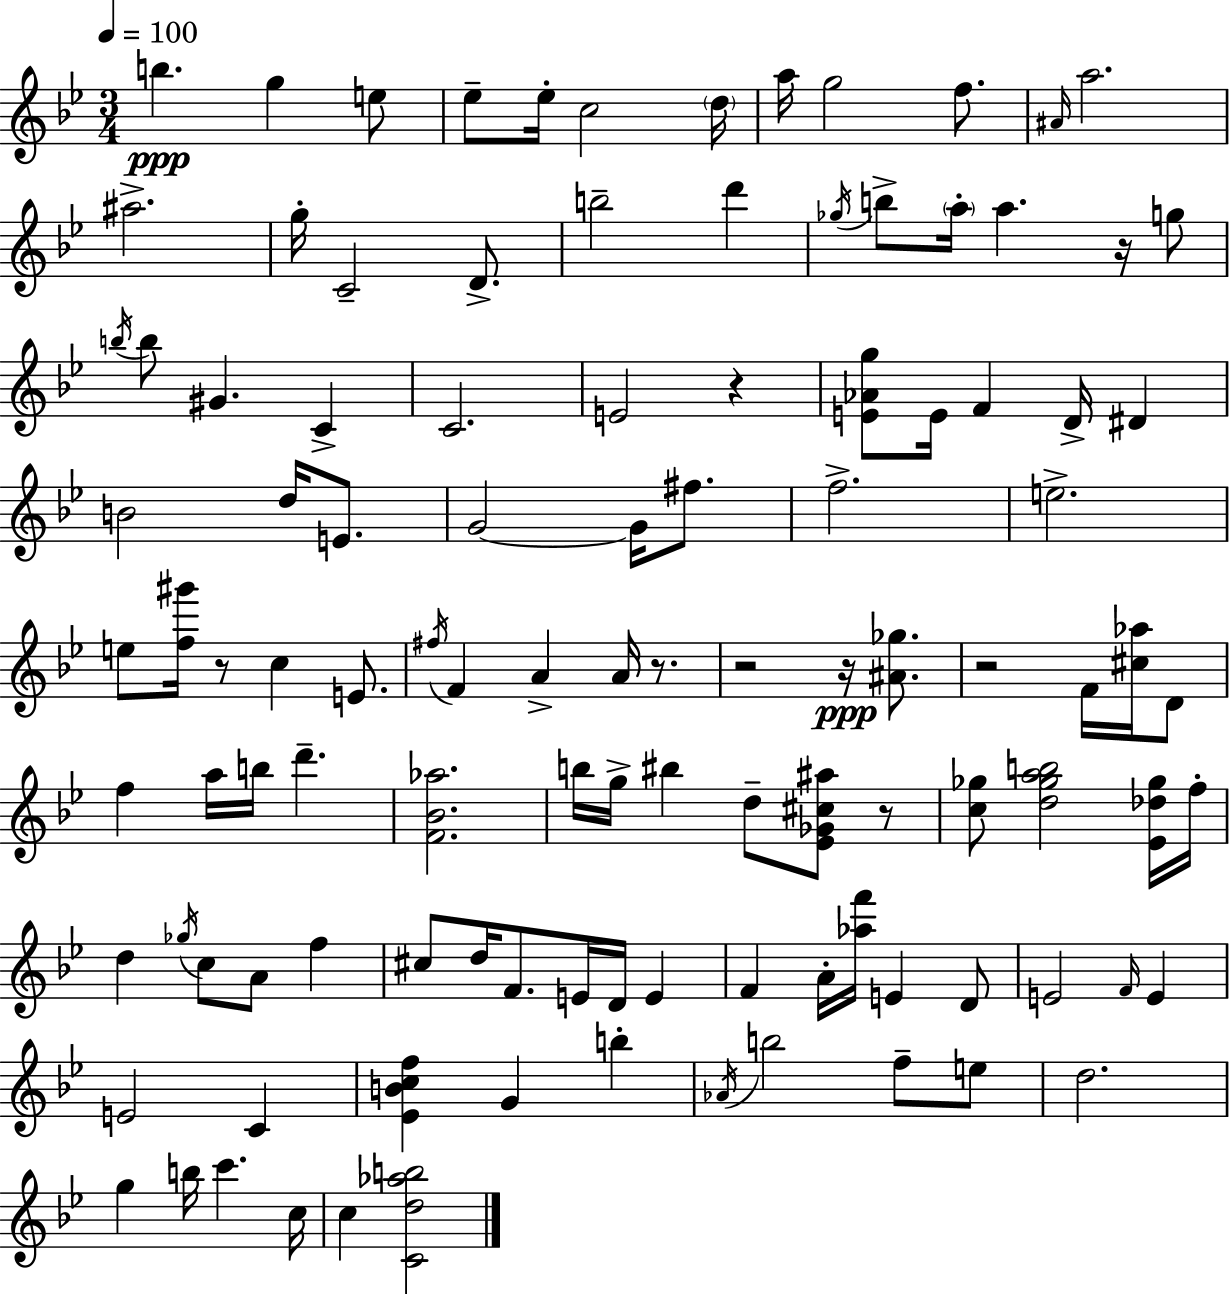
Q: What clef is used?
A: treble